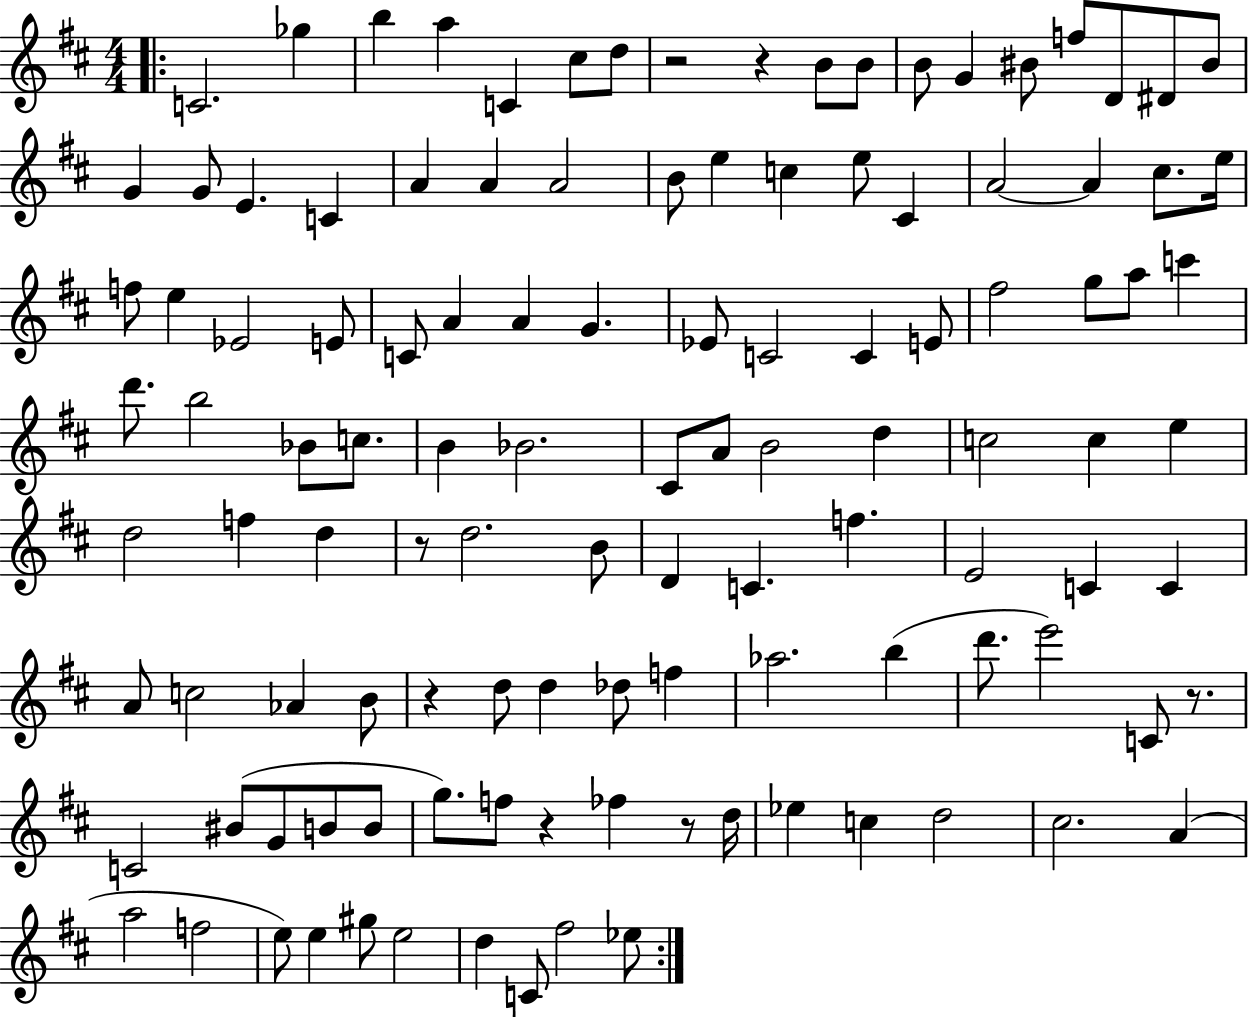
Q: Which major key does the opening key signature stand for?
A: D major